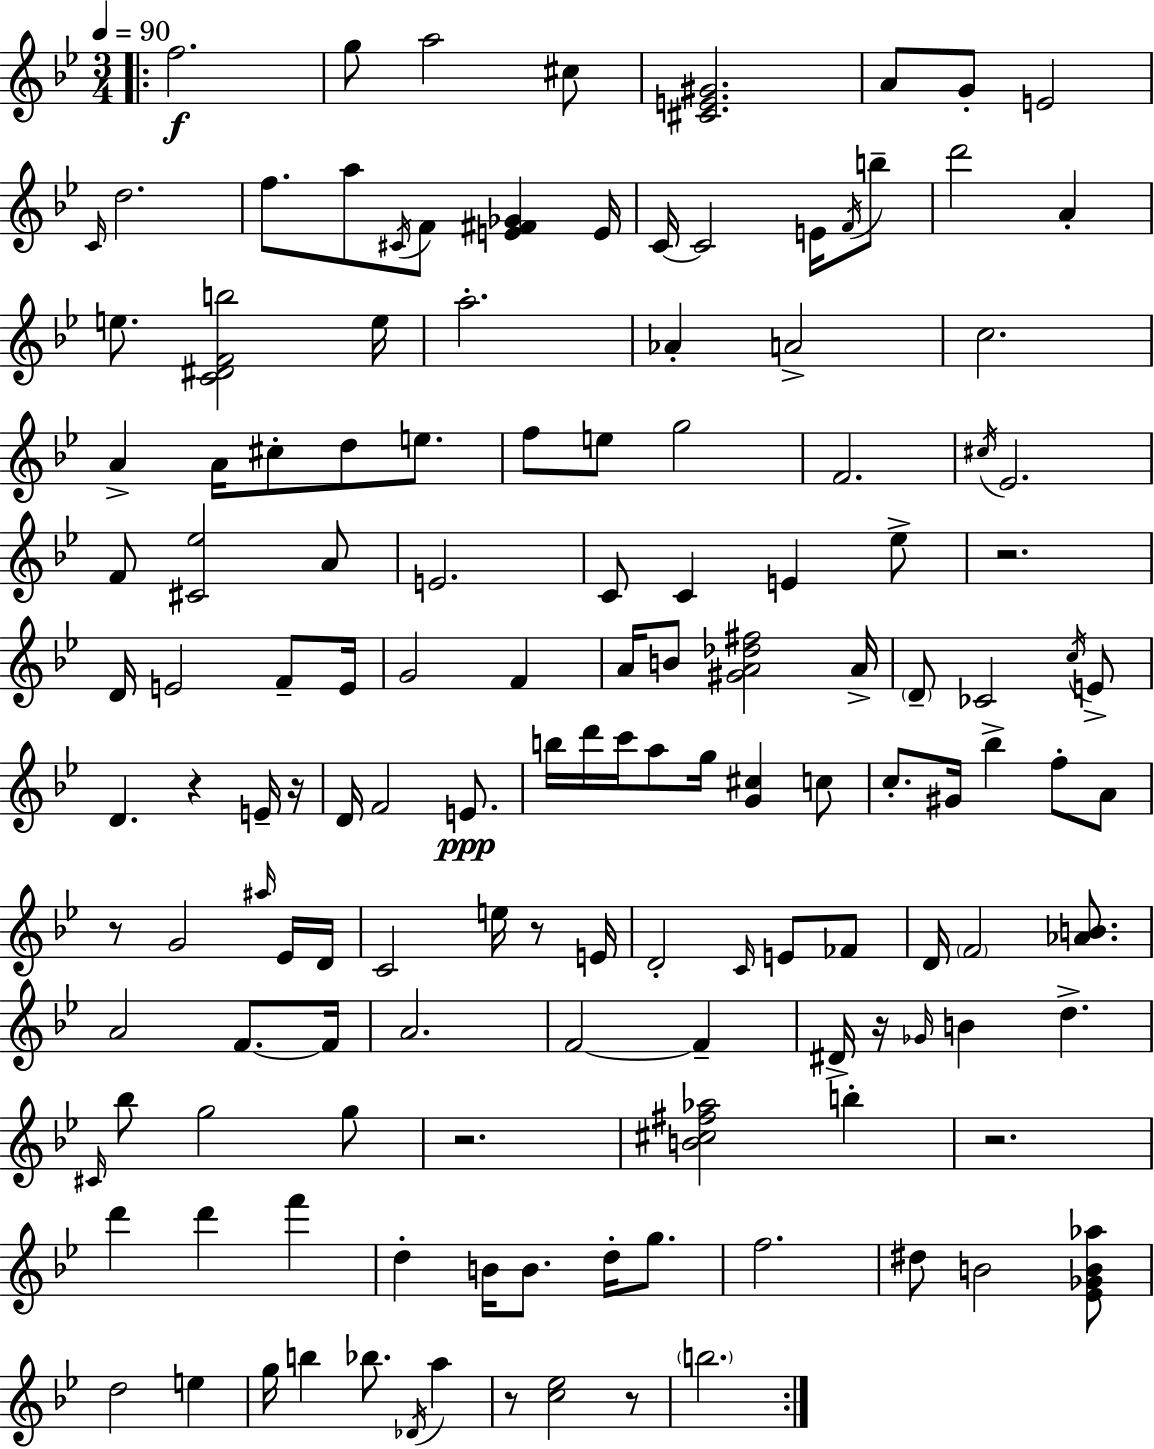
F5/h. G5/e A5/h C#5/e [C#4,E4,G#4]/h. A4/e G4/e E4/h {C4/s} D5/h. F5/e. A5/e {C#4/s} F4/e [E4,F#4,Gb4]/q E4/s C4/s C4/h E4/s {F4/s} B5/e D6/h A4/q E5/e. [C4,D#4,F4,B5]/h E5/s A5/h. Ab4/q A4/h C5/h. A4/q A4/s C#5/e D5/e E5/e. F5/e E5/e G5/h F4/h. {C#5/s} Eb4/h. F4/e [C#4,Eb5]/h A4/e E4/h. C4/e C4/q E4/q Eb5/e R/h. D4/s E4/h F4/e E4/s G4/h F4/q A4/s B4/e [G#4,A4,Db5,F#5]/h A4/s D4/e Cb4/h {C5/s} E4/e D4/q. R/q E4/s R/s D4/s F4/h E4/e. B5/s D6/s C6/s A5/e G5/s [G4,C#5]/q C5/e C5/e. G#4/s Bb5/q F5/e A4/e R/e G4/h {A#5/s} Eb4/s D4/s C4/h E5/s R/e E4/s D4/h {C4/s} E4/e Fb4/e D4/s F4/h [Ab4,B4]/e. A4/h F4/e. F4/s A4/h. F4/h F4/q D#4/s R/s {Gb4/s} B4/q D5/q. {C#4/s} Bb5/e G5/h G5/e R/h. [B4,C#5,F#5,Ab5]/h B5/q R/h. D6/q D6/q F6/q D5/q B4/s B4/e. D5/s G5/e. F5/h. D#5/e B4/h [Eb4,Gb4,B4,Ab5]/e D5/h E5/q G5/s B5/q Bb5/e. {Db4/s} A5/q R/e [C5,Eb5]/h R/e B5/h.